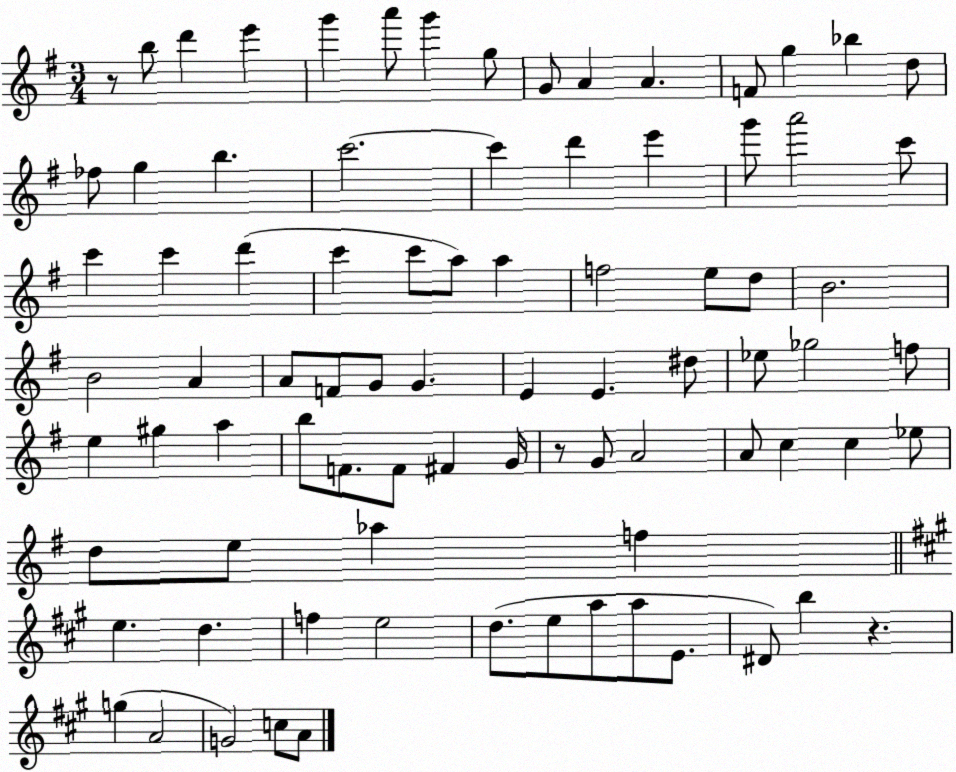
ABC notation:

X:1
T:
M:3/4
L:1/8
K:G
z b d'2 e'2 | g'2 a' g'2 g | G A2 A3 | =F g2 _b2 d |
_f g2 b3 | c'6- | c'2 d'2 e'2 | g' a'4 c' |
c'2 c'2 (d'2 | c'2 c' a) a2 | =f4 e d | B6 |
B4 A2 | A =F G G3 | E2 E3 ^d | _e _g4 =f |
e2 ^g2 a2 | b =F3/2 =F ^F2 G/2 | z G A4 | A c2 c2 _e |
d e _a2 =f2 ||
K:A
e3 d3 | =f2 e4 | (d3/2 e a a E3/2 | ^D) b2 z3 |
(=g2 A4 | =G4) =c A |]